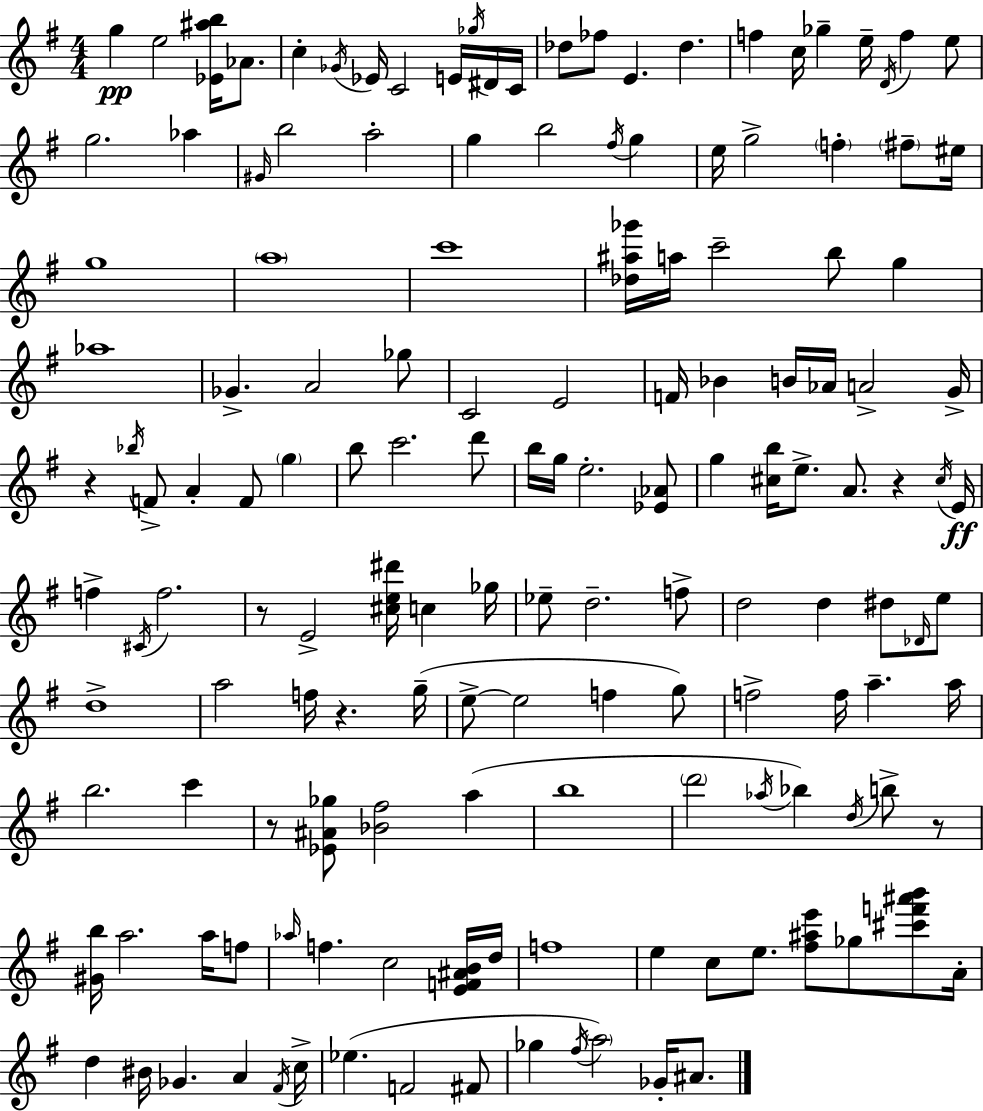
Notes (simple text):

G5/q E5/h [Eb4,A#5,B5]/s Ab4/e. C5/q {Gb4/s} Eb4/s C4/h E4/s {Gb5/s} D#4/s C4/s Db5/e Fb5/e E4/q. Db5/q. F5/q C5/s Gb5/q E5/s {D4/s} F5/q E5/e G5/h. Ab5/q {G#4/s} B5/h A5/h G5/q B5/h {F#5/s} G5/q E5/s G5/h F5/q F#5/e E#5/s G5/w A5/w C6/w [Db5,A#5,Gb6]/s A5/s C6/h B5/e G5/q Ab5/w Gb4/q. A4/h Gb5/e C4/h E4/h F4/s Bb4/q B4/s Ab4/s A4/h G4/s R/q {Bb5/s} F4/e A4/q F4/e G5/q B5/e C6/h. D6/e B5/s G5/s E5/h. [Eb4,Ab4]/e G5/q [C#5,B5]/s E5/e. A4/e. R/q {C#5/s} E4/s F5/q {C#4/s} F5/h. R/e E4/h [C#5,E5,D#6]/s C5/q Gb5/s Eb5/e D5/h. F5/e D5/h D5/q D#5/e {Db4/s} E5/e D5/w A5/h F5/s R/q. G5/s E5/e E5/h F5/q G5/e F5/h F5/s A5/q. A5/s B5/h. C6/q R/e [Eb4,A#4,Gb5]/e [Bb4,F#5]/h A5/q B5/w D6/h {Ab5/s} Bb5/q {D5/s} B5/e R/e [G#4,B5]/s A5/h. A5/s F5/e {Ab5/s} F5/q. C5/h [E4,F4,A#4,B4]/s D5/s F5/w E5/q C5/e E5/e. [F#5,A#5,E6]/e Gb5/e [C#6,F6,A#6,B6]/e A4/s D5/q B#4/s Gb4/q. A4/q {F#4/s} C5/s Eb5/q. F4/h F#4/e Gb5/q {F#5/s} A5/h Gb4/s A#4/e.